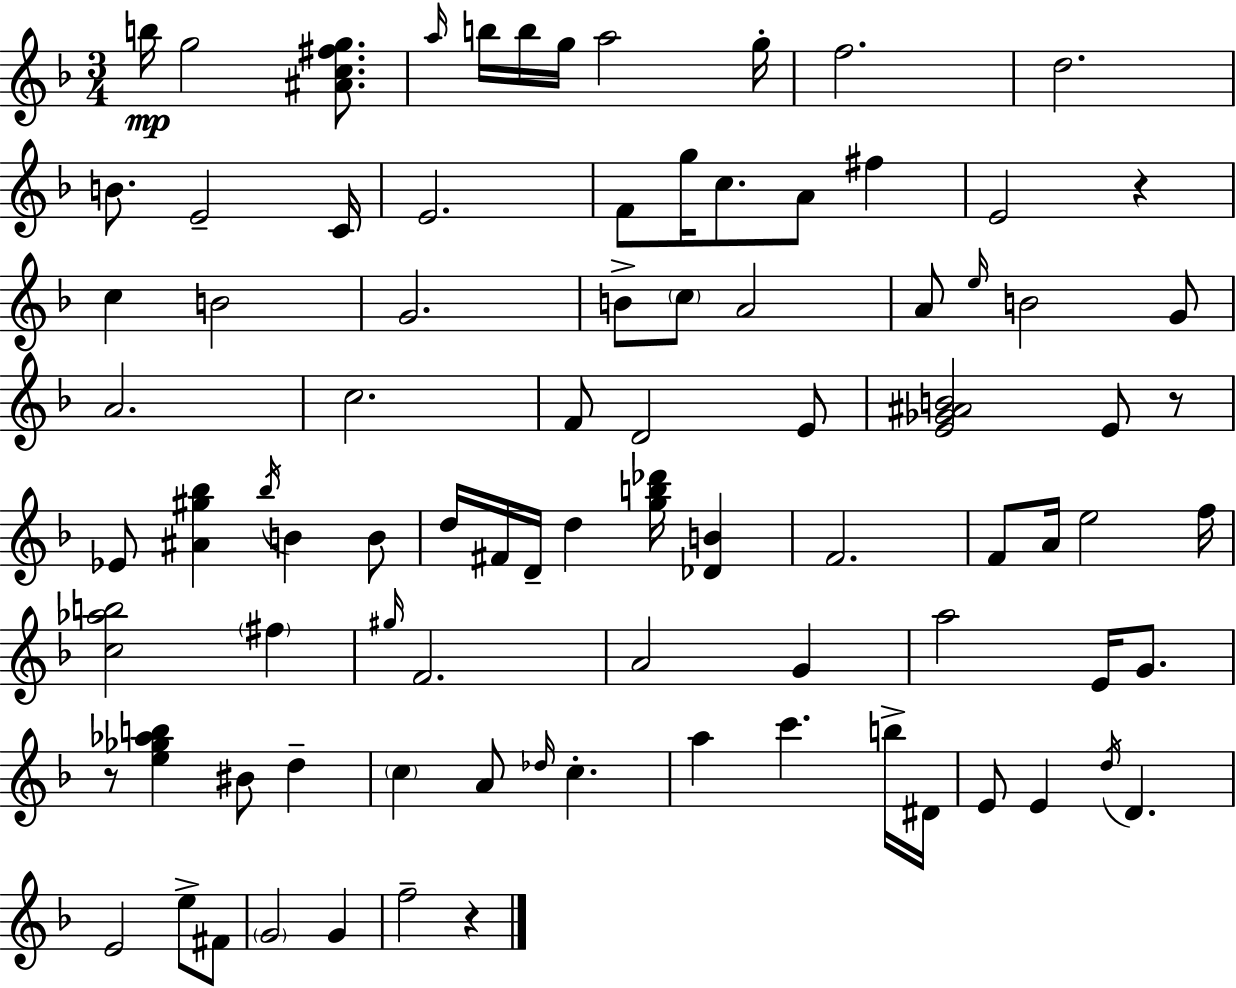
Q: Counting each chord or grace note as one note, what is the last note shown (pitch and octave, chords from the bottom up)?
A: F5